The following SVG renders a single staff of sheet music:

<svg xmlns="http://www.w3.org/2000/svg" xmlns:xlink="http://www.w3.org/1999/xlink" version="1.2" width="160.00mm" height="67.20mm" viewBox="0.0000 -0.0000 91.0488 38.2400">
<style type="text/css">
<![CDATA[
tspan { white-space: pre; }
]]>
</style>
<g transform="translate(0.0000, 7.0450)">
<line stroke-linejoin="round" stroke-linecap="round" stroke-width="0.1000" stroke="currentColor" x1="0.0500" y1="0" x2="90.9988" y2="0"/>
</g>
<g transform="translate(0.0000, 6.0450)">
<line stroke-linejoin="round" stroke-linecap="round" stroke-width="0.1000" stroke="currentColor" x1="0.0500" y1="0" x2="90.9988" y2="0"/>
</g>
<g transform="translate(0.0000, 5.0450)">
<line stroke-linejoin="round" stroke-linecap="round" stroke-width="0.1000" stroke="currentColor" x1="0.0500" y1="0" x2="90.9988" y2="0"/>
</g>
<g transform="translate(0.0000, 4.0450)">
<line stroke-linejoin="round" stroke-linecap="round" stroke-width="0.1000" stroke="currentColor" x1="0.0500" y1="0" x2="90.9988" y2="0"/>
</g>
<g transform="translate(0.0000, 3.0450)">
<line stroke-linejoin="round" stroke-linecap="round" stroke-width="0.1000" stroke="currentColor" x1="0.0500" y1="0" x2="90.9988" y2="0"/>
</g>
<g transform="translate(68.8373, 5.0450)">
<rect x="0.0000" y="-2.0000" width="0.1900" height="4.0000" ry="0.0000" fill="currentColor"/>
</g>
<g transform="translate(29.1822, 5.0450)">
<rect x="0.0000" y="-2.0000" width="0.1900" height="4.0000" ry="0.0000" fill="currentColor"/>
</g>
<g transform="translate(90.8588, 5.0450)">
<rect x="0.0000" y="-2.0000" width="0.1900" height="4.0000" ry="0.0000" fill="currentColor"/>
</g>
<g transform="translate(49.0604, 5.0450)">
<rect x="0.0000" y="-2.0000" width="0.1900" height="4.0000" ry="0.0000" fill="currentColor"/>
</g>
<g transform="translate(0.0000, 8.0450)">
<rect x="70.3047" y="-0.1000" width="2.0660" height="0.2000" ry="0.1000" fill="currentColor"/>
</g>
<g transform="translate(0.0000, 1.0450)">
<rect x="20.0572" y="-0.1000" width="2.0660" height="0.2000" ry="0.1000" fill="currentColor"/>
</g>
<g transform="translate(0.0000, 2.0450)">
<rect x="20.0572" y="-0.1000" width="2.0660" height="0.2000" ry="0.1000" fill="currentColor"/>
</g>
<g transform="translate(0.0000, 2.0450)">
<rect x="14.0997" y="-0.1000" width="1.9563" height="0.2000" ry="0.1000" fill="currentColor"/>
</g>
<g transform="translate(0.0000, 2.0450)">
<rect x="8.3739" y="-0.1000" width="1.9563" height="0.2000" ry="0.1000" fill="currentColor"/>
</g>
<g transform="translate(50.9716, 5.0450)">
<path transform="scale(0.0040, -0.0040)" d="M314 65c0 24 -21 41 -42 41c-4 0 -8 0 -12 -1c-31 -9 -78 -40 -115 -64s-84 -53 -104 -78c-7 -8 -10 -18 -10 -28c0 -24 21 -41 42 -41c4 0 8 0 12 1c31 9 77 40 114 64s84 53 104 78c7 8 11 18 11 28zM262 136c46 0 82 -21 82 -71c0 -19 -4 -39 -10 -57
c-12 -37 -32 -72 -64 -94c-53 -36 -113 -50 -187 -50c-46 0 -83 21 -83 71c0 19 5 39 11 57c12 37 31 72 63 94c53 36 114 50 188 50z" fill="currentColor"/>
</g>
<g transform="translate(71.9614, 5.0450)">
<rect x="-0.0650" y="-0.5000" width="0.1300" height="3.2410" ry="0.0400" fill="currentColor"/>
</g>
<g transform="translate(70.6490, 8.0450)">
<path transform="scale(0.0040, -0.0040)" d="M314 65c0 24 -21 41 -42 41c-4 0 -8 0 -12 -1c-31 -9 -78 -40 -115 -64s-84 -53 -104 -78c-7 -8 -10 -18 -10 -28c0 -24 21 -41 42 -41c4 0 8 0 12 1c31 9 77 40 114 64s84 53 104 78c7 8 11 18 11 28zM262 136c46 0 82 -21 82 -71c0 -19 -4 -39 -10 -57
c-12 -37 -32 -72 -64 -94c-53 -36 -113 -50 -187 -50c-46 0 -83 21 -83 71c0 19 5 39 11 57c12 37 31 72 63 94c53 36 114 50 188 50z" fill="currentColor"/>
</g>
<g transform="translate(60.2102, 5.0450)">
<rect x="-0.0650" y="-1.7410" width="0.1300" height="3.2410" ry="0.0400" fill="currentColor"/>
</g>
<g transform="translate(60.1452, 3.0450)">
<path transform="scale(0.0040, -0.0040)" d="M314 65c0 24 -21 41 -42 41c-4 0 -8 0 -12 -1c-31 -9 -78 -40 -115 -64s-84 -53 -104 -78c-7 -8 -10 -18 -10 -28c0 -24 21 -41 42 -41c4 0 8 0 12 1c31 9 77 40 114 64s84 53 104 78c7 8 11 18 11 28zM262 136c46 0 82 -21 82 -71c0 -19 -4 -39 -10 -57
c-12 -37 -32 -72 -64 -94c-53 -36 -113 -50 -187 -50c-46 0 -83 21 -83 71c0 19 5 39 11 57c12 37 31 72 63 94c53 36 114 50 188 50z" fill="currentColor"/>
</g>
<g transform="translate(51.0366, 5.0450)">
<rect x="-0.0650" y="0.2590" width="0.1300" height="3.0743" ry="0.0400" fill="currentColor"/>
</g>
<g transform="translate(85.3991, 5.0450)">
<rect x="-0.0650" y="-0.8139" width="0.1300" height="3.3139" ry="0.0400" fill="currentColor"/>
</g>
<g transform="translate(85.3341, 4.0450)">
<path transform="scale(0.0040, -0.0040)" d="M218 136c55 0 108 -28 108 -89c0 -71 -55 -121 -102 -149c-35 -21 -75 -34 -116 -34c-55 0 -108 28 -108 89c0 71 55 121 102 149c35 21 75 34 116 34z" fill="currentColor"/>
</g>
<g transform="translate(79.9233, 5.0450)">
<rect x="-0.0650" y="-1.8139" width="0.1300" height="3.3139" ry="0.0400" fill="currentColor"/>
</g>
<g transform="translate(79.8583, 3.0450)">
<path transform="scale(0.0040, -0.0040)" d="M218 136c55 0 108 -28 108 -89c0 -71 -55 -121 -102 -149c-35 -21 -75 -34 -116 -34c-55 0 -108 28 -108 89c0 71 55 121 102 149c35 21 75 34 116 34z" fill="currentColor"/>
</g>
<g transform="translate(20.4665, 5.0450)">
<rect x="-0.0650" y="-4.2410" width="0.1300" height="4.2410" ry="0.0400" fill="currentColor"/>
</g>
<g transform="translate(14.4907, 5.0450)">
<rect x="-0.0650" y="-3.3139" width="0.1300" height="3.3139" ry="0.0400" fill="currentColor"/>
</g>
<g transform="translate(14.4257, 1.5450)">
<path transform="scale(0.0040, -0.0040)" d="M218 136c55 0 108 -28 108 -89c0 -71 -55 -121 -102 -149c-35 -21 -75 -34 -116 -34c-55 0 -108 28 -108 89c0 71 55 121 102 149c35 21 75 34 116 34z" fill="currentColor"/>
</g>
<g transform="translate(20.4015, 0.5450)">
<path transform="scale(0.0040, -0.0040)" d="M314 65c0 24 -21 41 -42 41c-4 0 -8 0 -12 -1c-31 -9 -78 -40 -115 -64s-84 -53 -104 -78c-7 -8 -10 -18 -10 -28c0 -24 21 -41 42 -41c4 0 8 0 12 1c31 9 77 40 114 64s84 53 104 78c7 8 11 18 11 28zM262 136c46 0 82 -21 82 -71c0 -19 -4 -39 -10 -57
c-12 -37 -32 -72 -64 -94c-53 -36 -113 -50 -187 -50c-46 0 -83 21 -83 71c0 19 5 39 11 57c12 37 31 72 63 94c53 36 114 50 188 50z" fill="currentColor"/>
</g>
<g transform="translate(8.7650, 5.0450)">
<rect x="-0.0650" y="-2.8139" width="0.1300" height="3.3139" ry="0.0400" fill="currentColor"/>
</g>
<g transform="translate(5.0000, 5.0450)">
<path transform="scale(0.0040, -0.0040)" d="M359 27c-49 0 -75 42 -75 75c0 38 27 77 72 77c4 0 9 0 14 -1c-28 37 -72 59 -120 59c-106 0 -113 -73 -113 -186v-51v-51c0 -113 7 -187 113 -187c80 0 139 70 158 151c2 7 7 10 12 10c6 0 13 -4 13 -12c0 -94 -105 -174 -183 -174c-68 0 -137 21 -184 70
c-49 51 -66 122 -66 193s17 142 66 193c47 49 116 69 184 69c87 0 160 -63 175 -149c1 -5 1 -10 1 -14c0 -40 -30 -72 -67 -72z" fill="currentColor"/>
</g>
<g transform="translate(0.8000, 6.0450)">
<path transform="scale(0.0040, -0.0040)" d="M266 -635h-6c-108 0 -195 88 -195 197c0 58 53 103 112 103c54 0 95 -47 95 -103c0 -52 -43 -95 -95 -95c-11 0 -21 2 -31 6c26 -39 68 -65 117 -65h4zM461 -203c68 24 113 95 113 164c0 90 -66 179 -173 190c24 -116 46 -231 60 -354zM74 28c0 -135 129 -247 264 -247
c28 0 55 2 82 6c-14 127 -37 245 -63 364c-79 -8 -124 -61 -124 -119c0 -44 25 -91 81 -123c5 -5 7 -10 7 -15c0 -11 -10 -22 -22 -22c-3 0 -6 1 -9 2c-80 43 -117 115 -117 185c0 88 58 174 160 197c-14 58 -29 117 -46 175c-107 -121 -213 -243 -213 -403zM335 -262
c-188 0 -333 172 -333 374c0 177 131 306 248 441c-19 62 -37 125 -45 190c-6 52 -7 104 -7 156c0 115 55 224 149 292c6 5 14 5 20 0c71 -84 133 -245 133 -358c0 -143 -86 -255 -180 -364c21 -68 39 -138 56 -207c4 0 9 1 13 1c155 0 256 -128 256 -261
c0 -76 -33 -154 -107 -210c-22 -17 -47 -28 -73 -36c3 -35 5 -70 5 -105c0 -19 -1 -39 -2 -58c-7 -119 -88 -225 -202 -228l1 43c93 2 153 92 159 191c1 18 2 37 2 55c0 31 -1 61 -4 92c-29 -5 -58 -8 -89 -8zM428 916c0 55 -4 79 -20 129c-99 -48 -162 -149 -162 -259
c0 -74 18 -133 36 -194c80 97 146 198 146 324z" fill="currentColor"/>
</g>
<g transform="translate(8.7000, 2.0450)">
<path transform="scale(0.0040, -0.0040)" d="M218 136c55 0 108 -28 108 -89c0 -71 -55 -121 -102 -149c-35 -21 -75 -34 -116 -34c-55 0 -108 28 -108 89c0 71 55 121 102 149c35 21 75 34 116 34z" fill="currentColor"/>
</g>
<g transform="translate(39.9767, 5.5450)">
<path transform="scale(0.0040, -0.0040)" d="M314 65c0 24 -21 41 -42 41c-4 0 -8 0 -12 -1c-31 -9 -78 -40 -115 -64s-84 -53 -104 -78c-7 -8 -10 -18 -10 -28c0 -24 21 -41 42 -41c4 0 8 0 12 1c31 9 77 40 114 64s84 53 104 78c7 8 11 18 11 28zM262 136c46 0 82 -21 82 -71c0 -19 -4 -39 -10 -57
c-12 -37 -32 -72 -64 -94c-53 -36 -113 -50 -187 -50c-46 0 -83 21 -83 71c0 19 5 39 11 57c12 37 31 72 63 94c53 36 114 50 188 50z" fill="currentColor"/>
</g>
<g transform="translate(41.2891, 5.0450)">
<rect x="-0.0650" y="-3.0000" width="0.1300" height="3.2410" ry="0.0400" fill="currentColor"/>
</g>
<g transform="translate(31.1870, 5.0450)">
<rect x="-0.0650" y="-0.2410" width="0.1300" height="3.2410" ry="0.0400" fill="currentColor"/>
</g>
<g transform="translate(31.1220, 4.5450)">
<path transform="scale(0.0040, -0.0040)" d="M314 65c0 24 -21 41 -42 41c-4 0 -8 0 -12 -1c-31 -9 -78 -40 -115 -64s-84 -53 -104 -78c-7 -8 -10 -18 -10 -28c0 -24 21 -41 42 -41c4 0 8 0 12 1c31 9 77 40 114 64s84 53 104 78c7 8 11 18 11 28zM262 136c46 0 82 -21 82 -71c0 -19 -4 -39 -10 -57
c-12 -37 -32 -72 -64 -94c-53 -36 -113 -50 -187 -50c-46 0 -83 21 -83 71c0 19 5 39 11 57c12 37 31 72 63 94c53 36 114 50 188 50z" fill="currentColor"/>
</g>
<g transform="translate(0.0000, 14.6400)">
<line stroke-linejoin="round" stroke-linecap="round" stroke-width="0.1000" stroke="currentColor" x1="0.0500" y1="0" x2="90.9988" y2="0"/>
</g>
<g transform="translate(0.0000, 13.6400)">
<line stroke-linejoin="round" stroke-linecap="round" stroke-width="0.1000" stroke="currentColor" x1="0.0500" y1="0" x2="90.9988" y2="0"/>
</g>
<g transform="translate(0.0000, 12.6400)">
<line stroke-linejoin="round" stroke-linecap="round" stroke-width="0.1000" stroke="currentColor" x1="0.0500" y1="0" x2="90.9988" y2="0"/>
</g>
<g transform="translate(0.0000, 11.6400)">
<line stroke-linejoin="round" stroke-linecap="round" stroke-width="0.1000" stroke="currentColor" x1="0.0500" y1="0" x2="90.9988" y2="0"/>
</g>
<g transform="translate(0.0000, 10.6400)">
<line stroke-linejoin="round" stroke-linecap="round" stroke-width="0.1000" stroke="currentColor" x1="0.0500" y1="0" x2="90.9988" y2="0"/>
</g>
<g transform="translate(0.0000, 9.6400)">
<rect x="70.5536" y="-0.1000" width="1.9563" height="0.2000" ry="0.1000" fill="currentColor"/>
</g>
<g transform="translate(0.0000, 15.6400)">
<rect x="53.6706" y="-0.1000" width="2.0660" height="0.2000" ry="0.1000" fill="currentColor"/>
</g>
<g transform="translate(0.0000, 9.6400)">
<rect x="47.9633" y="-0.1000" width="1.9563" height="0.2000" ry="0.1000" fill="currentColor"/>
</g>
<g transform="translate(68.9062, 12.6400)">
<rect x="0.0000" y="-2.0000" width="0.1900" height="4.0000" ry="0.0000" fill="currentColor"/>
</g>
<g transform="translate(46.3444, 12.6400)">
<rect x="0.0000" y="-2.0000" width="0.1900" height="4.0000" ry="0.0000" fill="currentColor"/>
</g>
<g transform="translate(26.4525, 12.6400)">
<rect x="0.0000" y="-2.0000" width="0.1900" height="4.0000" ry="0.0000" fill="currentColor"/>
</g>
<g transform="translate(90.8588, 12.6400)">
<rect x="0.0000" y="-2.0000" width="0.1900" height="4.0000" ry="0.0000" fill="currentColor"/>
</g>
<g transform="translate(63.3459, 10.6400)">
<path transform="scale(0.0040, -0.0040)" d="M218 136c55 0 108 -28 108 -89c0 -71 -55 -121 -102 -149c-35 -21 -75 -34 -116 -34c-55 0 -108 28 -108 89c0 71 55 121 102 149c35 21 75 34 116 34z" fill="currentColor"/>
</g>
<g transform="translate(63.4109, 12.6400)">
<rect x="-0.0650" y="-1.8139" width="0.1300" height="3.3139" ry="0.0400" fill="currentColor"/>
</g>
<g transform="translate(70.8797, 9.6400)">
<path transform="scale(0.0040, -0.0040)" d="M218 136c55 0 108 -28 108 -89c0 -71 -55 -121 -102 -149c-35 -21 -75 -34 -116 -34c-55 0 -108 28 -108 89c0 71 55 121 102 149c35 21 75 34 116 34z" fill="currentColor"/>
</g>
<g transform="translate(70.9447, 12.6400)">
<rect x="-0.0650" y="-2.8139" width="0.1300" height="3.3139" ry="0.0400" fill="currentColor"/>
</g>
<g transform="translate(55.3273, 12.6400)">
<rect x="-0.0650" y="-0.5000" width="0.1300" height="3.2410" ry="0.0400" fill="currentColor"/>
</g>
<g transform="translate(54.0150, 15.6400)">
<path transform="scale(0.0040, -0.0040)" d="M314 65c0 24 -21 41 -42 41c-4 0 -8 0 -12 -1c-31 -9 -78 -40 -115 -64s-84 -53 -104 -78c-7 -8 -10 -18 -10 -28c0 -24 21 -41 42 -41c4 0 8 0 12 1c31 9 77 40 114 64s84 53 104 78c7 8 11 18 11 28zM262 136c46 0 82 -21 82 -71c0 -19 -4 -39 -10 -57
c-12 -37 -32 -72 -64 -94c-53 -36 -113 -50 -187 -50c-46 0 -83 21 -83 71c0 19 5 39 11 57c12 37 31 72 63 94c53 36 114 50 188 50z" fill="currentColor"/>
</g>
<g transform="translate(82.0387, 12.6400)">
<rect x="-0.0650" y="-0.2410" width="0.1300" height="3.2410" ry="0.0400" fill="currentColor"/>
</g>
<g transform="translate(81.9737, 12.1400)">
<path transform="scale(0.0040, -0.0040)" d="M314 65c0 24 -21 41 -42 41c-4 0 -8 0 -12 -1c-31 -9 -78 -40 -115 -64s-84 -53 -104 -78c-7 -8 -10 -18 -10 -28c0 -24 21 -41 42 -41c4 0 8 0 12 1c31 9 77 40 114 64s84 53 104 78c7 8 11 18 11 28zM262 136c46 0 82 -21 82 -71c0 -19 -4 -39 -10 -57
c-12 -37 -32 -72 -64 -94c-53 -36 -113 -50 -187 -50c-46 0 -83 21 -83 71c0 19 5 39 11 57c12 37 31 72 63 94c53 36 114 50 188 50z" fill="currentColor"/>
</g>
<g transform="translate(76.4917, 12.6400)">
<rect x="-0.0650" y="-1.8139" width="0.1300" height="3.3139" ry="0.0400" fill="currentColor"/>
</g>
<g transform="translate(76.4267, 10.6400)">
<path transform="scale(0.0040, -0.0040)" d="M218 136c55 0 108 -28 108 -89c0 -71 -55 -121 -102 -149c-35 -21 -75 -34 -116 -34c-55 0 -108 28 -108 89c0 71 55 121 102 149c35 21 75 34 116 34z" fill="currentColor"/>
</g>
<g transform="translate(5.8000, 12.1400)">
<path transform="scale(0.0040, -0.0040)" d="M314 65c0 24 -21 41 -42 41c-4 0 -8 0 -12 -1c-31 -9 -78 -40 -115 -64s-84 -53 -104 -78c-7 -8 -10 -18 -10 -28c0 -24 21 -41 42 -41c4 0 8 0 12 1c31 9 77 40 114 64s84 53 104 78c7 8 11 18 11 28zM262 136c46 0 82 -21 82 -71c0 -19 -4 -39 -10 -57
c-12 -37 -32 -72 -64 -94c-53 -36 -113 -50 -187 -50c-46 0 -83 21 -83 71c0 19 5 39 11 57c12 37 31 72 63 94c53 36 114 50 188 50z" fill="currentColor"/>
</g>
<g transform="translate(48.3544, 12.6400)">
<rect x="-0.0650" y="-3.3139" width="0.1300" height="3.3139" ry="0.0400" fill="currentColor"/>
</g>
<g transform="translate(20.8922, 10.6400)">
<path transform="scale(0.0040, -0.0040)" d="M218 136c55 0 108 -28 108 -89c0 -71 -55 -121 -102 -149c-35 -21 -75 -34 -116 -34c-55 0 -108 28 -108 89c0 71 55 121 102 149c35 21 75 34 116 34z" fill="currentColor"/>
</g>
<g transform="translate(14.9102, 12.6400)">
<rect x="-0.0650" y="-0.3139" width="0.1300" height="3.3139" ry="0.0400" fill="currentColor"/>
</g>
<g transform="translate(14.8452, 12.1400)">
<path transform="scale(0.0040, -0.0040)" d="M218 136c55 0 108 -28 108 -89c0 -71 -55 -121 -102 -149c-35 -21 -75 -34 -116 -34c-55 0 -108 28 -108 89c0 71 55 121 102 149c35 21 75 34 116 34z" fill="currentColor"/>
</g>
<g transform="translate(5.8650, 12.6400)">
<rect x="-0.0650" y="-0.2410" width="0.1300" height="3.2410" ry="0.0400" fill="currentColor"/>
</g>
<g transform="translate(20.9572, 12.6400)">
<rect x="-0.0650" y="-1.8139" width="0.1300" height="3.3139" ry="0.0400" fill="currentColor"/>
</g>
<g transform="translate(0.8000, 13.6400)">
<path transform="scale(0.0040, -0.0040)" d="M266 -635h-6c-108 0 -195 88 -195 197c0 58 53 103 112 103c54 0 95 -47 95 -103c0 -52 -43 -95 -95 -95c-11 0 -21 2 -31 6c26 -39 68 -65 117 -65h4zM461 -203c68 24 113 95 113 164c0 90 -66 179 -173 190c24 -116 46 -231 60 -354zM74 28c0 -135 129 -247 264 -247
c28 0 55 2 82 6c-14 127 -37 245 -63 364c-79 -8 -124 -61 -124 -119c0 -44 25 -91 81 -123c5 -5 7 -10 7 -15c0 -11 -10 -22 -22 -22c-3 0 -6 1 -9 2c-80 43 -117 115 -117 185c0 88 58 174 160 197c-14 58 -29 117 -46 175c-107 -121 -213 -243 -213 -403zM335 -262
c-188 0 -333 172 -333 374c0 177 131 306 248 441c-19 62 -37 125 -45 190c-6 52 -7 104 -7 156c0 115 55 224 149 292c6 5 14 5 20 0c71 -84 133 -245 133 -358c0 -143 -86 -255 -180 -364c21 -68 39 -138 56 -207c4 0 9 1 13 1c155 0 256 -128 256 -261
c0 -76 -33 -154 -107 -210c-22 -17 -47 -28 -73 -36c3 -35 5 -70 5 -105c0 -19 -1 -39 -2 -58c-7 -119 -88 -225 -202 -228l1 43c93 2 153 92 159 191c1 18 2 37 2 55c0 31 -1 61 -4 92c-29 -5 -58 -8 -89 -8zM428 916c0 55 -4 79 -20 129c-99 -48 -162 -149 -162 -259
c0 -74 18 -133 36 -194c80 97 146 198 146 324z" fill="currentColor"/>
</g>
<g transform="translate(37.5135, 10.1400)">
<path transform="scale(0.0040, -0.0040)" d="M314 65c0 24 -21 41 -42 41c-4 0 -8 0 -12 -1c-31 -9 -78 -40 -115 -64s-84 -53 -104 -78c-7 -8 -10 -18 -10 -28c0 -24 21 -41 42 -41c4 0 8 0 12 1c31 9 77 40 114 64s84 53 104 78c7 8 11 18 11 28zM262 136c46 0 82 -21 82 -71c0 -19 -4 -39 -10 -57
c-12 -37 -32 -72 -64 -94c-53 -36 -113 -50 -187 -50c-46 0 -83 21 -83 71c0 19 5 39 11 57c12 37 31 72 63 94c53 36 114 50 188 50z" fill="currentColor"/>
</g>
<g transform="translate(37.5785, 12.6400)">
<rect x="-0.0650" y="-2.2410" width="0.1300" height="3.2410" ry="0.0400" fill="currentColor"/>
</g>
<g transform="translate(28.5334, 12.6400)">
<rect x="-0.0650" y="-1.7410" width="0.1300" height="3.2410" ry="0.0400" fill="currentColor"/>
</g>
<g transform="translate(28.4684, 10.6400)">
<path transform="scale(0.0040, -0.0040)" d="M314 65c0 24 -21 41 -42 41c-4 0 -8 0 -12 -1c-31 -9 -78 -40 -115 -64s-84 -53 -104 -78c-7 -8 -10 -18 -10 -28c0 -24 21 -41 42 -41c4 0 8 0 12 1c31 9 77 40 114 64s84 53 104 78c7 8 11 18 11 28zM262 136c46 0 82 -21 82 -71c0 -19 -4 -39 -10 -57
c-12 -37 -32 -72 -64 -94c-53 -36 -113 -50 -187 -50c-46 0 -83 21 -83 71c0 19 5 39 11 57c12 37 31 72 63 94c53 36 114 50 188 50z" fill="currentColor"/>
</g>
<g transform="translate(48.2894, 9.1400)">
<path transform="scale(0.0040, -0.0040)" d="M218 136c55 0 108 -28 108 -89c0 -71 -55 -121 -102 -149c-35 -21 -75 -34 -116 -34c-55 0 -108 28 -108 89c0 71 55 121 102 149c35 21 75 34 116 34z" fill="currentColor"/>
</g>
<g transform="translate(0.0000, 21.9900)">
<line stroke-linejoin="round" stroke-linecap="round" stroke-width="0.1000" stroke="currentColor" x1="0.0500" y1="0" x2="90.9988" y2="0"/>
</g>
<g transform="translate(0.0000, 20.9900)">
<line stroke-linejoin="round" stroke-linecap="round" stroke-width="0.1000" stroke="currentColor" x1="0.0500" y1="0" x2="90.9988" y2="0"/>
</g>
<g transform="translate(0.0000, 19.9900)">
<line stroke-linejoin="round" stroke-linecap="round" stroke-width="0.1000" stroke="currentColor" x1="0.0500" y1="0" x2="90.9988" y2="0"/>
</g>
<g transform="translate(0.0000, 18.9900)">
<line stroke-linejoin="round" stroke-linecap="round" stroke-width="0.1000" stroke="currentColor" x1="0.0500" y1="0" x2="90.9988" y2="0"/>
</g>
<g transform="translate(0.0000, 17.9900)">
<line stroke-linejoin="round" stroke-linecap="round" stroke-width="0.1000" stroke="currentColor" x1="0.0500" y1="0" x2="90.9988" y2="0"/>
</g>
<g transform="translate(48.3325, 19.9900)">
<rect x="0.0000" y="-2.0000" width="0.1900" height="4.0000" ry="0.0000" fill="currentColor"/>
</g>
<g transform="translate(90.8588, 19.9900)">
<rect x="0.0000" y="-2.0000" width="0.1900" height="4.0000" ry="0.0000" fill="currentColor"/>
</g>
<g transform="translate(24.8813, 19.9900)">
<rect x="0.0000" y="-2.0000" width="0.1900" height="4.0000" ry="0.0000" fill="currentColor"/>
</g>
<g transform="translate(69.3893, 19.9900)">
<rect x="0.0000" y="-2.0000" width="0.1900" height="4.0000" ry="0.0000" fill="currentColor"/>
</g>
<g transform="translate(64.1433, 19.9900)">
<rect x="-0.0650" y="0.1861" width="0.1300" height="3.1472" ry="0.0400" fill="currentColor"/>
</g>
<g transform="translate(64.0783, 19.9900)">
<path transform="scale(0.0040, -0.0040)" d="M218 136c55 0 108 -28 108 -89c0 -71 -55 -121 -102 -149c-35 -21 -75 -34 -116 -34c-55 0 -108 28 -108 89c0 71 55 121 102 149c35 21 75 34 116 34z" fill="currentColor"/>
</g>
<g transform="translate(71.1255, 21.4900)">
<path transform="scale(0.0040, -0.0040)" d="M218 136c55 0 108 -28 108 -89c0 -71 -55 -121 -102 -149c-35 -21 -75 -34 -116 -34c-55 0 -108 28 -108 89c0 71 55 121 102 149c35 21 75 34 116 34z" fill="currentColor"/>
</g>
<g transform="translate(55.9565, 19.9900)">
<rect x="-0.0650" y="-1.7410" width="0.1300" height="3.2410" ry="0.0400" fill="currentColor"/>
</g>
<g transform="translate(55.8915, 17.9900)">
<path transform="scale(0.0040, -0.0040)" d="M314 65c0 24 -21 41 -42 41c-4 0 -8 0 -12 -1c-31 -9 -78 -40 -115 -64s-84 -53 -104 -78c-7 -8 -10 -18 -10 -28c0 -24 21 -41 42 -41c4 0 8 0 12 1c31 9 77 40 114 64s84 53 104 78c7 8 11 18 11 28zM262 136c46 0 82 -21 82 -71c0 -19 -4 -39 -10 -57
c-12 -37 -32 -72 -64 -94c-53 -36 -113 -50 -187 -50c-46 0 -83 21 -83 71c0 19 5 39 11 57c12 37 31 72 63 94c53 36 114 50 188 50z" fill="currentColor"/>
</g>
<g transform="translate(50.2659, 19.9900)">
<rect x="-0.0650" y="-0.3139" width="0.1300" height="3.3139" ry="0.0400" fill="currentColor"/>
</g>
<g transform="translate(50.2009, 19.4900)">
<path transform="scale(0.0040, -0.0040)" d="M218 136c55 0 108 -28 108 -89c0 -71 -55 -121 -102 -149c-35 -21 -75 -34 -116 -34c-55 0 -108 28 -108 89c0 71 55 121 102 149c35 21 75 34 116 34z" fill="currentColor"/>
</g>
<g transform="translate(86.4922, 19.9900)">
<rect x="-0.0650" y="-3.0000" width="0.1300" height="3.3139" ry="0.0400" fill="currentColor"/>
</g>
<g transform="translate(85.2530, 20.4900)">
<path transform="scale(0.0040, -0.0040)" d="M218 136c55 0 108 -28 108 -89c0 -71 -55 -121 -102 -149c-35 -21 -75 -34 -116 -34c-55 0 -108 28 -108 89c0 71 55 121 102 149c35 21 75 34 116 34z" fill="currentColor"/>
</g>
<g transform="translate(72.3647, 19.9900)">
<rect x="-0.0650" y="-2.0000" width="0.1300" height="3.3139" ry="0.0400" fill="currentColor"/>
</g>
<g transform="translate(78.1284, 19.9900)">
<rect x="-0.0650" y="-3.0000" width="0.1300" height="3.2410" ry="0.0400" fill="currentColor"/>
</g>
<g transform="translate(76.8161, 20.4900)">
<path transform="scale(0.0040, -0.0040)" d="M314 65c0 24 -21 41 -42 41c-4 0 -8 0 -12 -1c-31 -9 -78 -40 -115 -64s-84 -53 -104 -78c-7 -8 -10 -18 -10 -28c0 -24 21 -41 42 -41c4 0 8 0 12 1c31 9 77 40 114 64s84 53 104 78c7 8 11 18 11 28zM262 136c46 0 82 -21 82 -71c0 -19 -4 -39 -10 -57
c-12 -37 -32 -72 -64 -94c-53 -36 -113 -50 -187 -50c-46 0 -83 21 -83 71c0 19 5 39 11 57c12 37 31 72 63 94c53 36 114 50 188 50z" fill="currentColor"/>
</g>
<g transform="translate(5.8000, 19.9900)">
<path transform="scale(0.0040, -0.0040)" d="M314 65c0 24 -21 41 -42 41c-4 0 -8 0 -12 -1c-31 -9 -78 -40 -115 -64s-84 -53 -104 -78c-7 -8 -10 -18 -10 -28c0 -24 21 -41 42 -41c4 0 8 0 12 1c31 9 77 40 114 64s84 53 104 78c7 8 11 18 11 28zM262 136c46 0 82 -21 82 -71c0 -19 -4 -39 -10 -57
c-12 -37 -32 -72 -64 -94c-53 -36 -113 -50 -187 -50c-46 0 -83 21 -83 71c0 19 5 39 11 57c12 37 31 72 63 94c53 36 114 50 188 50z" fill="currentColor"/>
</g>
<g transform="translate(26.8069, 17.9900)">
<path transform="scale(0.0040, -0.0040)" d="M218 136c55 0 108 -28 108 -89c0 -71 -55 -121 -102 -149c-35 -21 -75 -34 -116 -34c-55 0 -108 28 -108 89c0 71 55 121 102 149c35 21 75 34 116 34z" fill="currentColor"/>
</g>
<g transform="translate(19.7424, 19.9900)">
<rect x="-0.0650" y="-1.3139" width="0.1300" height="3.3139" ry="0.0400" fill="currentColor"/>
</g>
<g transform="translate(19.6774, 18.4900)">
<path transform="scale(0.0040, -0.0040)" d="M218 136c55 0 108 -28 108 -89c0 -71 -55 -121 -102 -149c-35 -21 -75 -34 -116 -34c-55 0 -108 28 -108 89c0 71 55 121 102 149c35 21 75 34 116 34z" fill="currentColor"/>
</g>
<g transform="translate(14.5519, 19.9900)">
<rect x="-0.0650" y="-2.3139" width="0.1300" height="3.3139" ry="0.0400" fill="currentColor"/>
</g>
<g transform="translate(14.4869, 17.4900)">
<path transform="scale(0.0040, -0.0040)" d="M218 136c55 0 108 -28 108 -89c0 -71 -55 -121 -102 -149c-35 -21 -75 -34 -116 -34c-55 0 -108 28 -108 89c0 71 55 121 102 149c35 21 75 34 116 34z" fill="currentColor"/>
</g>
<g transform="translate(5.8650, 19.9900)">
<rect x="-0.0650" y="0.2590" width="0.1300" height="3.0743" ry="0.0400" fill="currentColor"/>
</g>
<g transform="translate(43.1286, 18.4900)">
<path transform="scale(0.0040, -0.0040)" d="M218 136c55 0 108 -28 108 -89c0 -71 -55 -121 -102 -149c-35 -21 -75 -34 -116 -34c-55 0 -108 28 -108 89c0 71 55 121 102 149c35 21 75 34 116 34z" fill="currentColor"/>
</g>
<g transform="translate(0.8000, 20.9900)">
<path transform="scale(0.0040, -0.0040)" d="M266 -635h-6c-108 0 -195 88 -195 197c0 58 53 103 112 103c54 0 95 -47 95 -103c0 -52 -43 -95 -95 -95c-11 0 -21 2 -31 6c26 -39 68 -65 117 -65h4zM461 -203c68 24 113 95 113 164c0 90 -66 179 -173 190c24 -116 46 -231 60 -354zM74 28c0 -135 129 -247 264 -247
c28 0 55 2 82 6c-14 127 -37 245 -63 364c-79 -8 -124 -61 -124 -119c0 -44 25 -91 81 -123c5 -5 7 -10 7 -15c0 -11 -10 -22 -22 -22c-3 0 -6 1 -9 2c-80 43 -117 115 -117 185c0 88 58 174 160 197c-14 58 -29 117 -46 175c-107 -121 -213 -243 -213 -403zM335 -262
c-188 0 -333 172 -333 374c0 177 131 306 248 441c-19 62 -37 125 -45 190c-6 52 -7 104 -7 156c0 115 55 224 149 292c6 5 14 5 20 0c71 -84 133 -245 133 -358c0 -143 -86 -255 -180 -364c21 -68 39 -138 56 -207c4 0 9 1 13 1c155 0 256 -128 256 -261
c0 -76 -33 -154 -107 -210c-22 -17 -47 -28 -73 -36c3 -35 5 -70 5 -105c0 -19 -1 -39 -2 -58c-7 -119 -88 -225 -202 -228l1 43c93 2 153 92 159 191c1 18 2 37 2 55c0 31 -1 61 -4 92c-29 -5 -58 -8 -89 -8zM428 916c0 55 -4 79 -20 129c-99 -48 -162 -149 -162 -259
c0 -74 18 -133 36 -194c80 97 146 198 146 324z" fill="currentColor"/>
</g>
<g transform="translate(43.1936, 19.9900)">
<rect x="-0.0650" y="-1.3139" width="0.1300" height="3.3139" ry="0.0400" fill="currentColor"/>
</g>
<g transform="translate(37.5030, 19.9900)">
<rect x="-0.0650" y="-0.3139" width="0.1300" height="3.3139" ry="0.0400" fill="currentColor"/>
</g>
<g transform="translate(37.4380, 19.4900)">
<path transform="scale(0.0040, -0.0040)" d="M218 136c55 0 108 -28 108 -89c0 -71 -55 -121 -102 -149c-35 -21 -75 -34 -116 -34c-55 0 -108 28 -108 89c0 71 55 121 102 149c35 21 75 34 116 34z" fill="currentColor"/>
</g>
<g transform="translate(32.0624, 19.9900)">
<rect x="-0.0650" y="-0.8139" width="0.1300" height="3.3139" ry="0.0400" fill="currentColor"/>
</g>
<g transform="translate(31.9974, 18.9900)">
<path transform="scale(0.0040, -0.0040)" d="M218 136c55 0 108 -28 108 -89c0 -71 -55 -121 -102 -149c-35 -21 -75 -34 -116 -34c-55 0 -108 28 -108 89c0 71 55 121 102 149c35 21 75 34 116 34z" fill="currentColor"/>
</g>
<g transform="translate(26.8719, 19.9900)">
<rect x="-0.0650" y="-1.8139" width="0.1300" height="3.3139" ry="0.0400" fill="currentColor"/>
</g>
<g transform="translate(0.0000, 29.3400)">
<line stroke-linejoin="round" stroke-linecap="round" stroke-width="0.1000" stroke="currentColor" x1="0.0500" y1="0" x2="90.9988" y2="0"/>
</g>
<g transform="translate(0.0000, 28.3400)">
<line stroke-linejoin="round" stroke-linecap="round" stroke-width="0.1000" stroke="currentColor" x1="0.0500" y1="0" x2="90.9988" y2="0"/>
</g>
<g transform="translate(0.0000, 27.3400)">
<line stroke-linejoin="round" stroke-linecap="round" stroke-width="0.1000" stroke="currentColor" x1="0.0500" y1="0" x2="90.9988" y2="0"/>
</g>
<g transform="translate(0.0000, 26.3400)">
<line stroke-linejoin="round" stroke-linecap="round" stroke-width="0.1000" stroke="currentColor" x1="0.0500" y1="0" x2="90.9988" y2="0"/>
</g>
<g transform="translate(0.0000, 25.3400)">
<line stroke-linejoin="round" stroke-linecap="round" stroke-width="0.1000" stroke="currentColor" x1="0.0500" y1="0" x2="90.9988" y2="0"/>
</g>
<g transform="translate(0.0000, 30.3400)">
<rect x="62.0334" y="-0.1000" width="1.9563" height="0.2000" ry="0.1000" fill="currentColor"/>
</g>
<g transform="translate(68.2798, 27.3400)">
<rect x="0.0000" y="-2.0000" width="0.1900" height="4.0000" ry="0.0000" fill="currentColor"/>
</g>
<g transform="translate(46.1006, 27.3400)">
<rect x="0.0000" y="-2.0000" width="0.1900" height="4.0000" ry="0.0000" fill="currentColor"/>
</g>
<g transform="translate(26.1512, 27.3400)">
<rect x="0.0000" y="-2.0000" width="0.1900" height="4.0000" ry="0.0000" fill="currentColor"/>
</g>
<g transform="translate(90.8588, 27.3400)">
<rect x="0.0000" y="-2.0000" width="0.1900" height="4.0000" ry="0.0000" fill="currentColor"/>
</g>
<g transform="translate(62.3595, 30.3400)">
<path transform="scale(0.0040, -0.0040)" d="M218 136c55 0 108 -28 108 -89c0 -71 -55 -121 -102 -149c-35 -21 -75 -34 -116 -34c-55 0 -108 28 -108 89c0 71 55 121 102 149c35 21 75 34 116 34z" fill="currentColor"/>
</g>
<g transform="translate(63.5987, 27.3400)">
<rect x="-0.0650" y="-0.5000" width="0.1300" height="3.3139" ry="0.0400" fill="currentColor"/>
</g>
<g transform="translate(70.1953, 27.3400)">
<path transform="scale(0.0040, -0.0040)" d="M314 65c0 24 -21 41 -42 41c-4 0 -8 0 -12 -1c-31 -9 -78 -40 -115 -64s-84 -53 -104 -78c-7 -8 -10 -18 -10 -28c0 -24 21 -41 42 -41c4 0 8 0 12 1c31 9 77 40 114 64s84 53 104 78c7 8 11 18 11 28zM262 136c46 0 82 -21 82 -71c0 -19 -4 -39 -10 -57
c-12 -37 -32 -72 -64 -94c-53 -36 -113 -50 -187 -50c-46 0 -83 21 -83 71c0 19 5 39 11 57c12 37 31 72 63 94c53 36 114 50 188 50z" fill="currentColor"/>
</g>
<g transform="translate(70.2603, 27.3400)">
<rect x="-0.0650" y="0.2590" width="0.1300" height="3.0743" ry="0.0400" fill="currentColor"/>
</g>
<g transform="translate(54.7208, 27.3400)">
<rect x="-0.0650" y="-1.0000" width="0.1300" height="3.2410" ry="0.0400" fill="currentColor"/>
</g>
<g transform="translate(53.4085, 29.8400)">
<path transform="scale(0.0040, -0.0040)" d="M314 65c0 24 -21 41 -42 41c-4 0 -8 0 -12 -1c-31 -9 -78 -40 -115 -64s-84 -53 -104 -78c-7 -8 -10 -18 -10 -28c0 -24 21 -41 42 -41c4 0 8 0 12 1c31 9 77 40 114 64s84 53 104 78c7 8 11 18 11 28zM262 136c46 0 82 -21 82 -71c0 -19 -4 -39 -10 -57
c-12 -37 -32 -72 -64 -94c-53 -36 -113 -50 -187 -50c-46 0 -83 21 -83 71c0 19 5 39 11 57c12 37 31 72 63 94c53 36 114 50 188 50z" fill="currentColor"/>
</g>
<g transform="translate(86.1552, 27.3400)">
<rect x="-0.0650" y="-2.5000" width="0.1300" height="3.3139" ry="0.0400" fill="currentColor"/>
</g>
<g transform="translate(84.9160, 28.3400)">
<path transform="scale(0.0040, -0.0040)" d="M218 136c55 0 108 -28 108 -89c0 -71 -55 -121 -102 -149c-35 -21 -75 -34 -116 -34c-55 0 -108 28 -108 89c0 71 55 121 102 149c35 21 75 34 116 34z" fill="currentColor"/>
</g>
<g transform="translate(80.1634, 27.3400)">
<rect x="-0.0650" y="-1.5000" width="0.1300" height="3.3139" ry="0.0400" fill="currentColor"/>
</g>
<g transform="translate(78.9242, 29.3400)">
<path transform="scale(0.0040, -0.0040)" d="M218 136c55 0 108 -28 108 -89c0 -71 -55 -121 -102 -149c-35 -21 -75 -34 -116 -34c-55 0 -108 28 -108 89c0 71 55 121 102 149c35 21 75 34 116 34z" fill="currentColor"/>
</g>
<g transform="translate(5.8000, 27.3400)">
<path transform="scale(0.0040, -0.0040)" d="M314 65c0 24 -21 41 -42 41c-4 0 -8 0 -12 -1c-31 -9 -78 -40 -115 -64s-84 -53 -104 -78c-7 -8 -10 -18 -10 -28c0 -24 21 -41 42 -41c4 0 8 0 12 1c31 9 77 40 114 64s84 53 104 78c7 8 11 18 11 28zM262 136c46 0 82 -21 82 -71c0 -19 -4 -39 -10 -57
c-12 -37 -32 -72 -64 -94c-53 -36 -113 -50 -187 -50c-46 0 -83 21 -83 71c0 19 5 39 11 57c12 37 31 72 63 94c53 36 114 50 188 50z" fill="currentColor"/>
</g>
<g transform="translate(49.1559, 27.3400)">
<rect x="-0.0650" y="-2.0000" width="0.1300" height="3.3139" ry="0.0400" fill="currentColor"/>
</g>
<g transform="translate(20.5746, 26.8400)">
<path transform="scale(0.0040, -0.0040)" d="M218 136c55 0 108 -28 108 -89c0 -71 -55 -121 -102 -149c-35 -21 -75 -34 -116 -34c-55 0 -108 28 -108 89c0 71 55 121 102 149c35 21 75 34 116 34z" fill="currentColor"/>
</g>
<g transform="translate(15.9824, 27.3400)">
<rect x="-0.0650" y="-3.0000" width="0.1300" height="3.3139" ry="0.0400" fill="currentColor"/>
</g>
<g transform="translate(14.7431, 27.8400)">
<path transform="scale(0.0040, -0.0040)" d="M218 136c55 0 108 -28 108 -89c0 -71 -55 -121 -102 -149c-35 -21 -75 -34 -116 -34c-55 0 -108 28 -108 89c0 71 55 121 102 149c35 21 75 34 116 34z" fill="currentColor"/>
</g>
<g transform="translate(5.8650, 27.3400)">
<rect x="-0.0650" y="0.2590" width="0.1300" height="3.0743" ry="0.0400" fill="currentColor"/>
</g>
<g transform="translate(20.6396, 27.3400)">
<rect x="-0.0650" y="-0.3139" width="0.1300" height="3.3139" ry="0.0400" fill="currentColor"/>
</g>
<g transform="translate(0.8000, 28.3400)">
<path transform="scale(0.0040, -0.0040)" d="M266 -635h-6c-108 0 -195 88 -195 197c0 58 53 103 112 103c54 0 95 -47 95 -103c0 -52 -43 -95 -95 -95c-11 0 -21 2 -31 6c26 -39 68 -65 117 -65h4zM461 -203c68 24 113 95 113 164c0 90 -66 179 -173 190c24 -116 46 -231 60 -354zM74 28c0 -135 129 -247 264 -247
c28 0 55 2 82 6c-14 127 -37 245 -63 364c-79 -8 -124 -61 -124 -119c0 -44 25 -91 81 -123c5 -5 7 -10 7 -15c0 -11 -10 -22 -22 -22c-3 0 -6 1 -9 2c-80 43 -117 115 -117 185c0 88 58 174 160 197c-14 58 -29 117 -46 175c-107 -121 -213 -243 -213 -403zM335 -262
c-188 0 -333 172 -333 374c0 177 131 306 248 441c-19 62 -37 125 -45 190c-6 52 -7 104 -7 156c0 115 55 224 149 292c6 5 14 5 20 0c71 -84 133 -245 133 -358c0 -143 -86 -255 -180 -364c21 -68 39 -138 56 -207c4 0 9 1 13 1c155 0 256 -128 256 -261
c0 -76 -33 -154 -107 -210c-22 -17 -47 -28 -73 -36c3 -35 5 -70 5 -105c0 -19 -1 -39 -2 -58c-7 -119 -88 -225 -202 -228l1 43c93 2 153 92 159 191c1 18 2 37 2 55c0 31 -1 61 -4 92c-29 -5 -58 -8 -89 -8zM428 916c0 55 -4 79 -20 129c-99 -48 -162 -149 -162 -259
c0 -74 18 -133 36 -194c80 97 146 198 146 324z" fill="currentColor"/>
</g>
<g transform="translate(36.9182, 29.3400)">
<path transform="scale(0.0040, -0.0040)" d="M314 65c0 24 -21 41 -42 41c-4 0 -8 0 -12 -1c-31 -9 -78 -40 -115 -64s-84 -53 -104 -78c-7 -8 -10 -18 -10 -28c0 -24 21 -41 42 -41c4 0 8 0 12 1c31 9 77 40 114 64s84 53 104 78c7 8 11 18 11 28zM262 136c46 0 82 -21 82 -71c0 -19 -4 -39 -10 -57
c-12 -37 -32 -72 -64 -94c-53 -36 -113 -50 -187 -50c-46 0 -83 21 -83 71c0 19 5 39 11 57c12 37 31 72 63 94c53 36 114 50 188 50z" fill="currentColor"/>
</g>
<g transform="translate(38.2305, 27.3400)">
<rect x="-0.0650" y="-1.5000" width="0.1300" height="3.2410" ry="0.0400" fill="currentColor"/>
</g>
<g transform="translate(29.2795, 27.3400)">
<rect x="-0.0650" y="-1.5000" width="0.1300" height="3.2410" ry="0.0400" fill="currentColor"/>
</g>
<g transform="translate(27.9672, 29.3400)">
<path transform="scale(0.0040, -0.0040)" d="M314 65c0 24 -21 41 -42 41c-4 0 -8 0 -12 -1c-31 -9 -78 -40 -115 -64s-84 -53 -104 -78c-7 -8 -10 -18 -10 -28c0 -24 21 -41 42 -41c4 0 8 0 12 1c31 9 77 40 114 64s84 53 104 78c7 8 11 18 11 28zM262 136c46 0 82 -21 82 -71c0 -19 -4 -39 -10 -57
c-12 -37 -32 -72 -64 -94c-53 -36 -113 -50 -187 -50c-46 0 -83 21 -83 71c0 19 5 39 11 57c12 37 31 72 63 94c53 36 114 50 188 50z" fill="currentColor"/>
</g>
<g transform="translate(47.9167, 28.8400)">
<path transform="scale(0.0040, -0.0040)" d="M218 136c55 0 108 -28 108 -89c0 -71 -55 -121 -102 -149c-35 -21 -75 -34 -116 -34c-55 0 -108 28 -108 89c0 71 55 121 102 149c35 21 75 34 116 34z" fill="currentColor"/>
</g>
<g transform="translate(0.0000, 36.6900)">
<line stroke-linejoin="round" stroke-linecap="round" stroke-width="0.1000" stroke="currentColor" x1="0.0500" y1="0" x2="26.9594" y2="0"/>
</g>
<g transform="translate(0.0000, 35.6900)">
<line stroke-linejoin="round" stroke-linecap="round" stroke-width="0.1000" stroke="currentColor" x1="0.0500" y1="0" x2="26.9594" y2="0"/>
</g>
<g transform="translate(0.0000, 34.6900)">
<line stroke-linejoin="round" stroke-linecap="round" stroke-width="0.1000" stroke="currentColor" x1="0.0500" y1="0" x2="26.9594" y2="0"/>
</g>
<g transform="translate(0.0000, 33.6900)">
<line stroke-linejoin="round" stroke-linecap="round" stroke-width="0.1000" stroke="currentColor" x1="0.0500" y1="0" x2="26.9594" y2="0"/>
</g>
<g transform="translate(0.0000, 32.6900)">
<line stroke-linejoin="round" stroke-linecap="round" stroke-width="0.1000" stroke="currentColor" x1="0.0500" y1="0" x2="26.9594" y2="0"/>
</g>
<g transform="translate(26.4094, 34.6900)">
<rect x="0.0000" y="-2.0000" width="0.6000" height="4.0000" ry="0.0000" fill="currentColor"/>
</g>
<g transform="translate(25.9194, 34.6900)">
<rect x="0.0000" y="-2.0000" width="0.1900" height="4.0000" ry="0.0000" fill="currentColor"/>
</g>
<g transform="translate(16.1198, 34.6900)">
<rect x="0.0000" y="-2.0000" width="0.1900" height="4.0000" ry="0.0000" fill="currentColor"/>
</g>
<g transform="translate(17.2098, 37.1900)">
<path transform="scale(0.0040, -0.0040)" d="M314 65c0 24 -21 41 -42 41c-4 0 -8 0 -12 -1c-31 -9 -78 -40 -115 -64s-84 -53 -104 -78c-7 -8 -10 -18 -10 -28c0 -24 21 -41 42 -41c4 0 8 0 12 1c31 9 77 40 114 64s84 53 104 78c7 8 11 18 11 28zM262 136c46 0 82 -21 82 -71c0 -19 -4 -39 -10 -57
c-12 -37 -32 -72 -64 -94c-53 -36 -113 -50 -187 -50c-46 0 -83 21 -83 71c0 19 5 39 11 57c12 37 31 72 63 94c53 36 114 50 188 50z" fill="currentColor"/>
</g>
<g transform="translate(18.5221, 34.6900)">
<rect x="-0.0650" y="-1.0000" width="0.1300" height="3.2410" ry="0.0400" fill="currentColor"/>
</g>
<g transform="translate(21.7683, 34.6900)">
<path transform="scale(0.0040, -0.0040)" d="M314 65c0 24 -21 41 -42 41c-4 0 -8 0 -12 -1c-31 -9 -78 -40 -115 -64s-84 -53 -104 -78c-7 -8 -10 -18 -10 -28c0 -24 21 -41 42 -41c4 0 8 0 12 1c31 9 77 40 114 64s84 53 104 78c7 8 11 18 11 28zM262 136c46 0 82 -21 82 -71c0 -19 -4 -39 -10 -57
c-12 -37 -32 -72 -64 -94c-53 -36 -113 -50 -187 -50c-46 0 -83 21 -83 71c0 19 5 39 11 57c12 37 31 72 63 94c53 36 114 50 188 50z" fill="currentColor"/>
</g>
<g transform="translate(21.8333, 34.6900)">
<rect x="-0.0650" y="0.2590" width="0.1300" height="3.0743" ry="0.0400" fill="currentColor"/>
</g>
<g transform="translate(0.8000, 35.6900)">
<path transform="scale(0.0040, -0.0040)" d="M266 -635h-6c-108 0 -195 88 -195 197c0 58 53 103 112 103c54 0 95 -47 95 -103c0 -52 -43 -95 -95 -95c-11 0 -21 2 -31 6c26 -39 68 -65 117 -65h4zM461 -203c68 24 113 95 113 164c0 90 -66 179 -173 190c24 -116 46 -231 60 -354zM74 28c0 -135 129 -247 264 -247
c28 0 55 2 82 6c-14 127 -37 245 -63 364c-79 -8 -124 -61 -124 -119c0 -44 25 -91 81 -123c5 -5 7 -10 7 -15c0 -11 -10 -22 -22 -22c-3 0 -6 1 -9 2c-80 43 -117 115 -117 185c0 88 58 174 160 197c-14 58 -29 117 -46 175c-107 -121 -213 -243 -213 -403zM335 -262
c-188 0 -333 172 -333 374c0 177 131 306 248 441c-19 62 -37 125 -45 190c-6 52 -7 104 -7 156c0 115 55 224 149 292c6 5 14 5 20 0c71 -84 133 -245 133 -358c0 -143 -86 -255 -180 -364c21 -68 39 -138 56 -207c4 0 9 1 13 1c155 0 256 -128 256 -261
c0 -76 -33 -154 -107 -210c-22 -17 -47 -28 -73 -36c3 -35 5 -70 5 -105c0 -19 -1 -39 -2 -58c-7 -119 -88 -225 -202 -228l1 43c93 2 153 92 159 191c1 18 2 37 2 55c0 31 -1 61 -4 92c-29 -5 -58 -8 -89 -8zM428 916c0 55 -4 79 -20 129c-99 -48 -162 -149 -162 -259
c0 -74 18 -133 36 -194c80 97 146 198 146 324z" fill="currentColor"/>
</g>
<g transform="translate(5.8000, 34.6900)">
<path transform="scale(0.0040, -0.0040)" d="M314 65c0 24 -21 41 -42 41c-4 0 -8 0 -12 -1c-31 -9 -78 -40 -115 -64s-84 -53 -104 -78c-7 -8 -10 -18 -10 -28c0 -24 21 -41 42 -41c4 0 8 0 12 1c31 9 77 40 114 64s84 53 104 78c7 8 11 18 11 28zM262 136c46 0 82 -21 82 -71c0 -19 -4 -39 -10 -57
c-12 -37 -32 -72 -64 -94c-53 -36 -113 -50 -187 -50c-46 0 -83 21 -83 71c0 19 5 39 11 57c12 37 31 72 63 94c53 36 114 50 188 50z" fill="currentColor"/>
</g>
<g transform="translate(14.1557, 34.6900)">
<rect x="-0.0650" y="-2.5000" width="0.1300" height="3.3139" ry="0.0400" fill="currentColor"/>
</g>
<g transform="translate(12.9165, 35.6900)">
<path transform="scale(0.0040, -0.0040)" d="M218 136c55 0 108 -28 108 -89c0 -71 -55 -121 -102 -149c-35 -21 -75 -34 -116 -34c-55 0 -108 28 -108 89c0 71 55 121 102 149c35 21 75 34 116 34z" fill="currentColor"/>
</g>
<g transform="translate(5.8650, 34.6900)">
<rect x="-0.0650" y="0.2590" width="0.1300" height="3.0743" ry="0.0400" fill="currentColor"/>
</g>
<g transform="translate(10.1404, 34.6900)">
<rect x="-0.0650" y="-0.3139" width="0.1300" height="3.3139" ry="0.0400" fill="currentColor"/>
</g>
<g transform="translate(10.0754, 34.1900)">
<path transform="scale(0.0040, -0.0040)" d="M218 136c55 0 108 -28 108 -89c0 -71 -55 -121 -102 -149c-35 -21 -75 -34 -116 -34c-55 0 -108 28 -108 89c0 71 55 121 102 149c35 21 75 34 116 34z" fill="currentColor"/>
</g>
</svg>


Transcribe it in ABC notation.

X:1
T:
M:C
L:1/8
K:C
a2 b2 d'4 | c4 A4 | B4 f4 | C4 f2 d2 |
c4 c2 f2 | f4 g4 | b2 C4 f2 | a2 f2 c4 |
B4 g2 e2 | f2 d2 c2 e2 | c2 f4 B2 | F2 A4 A2 |
B4 A2 c2 | E4 E4 | F2 D4 C2 | B4 E2 G2 |
B4 c2 G2 | D4 B4 |]